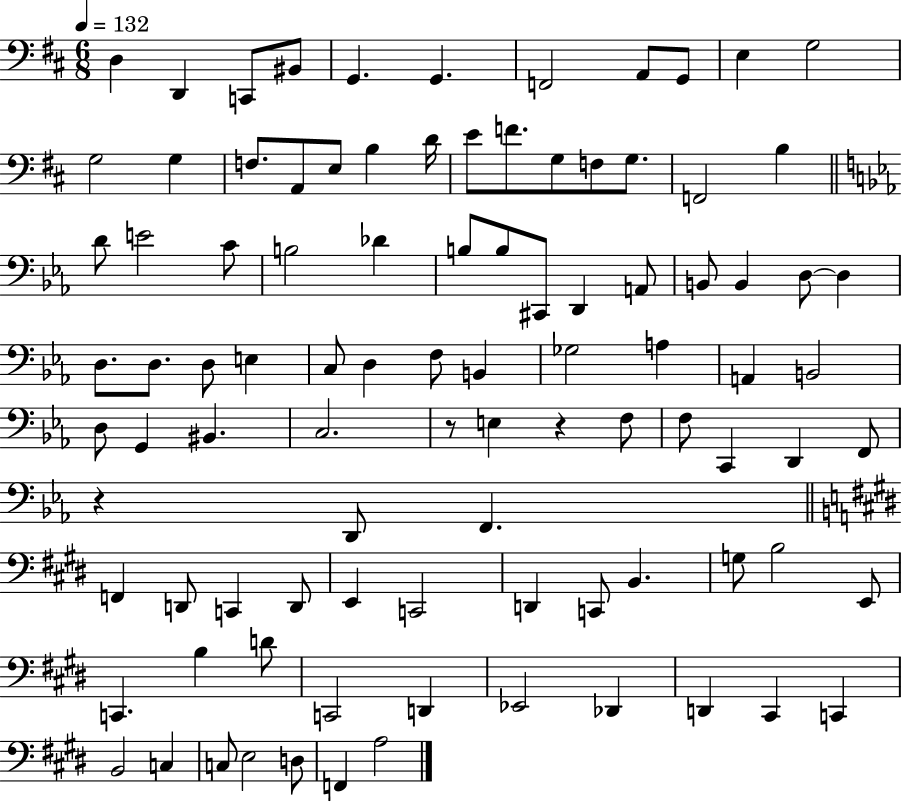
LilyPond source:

{
  \clef bass
  \numericTimeSignature
  \time 6/8
  \key d \major
  \tempo 4 = 132
  d4 d,4 c,8 bis,8 | g,4. g,4. | f,2 a,8 g,8 | e4 g2 | \break g2 g4 | f8. a,8 e8 b4 d'16 | e'8 f'8. g8 f8 g8. | f,2 b4 | \break \bar "||" \break \key ees \major d'8 e'2 c'8 | b2 des'4 | b8 b8 cis,8 d,4 a,8 | b,8 b,4 d8~ d4 | \break d8. d8. d8 e4 | c8 d4 f8 b,4 | ges2 a4 | a,4 b,2 | \break d8 g,4 bis,4. | c2. | r8 e4 r4 f8 | f8 c,4 d,4 f,8 | \break r4 d,8 f,4. | \bar "||" \break \key e \major f,4 d,8 c,4 d,8 | e,4 c,2 | d,4 c,8 b,4. | g8 b2 e,8 | \break c,4. b4 d'8 | c,2 d,4 | ees,2 des,4 | d,4 cis,4 c,4 | \break b,2 c4 | c8 e2 d8 | f,4 a2 | \bar "|."
}